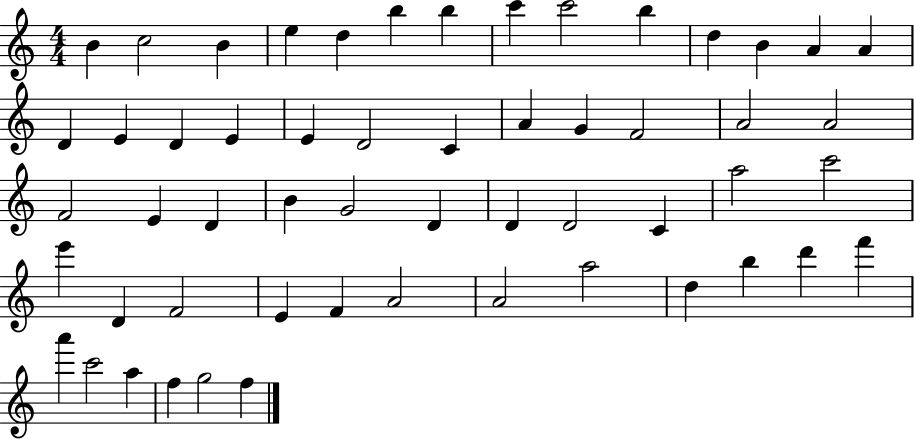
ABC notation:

X:1
T:
M:4/4
L:1/8
K:C
B2 c4 B2 | e2 d2 b2 b2 | c'2 c'4 b2 | d2 B2 A2 A2 |
D2 E2 D2 E2 | E2 D4 C2 | A2 G2 F4 | A4 A4 |
F4 E2 D2 | B2 G4 D2 | D2 D4 C2 | a4 c'4 |
e'2 D2 F4 | E2 F2 A4 | A4 a4 | d2 b2 d'2 f'2 |
a'2 c'4 a2 | f2 g4 f2 |]